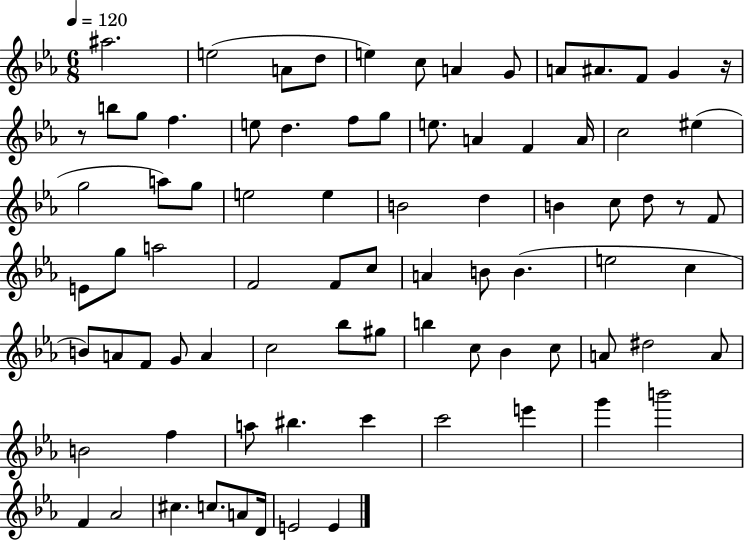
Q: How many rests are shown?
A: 3